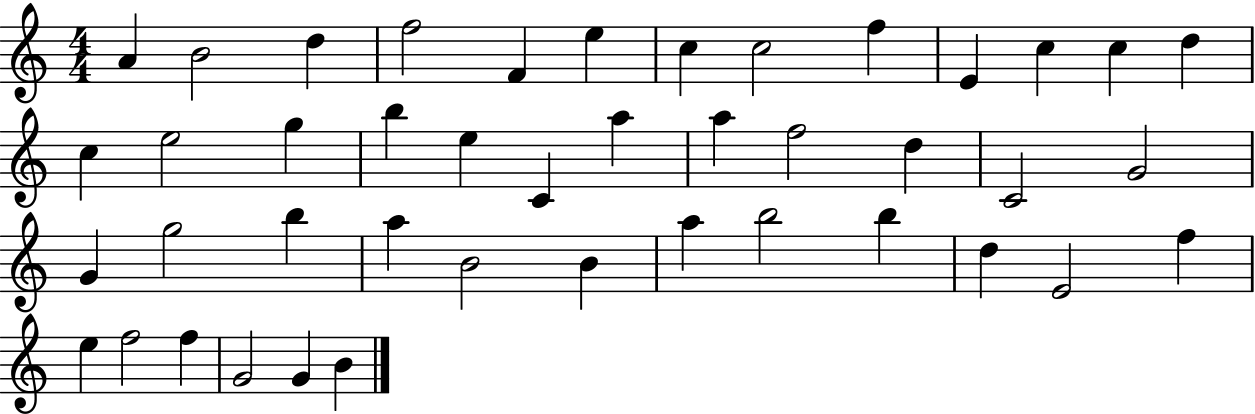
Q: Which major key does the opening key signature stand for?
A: C major